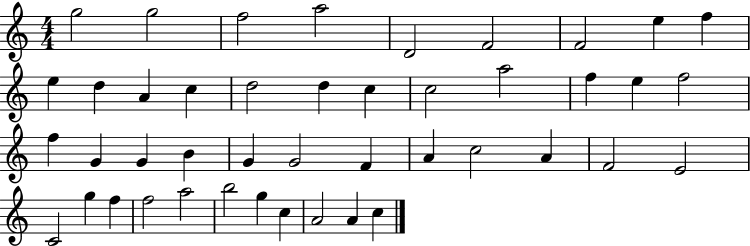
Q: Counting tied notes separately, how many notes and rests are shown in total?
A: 44